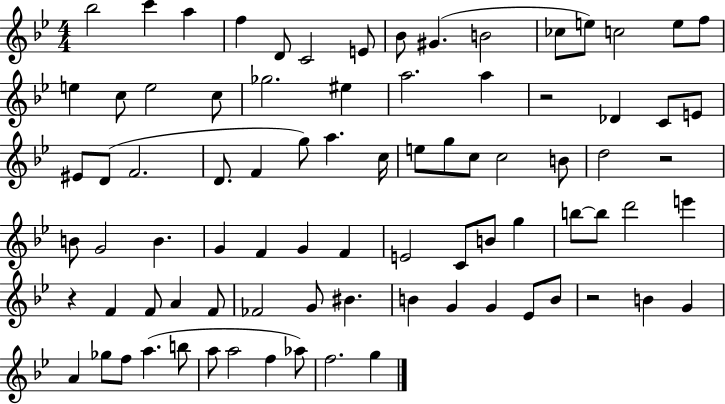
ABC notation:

X:1
T:
M:4/4
L:1/8
K:Bb
b4 c'2 a2 | f2 D C4 =E | B (^G3 =B4 | _c =e) =c4 =e f |
=e2 c =e4 c | _g6 ^e2 | a6 a2 | z4 _D2 C =E |
^E (D F6 | D3/2 F2 g) a3 c/2 | =e g c c4 =B | d4 z4 |
=B G4 =B3 | G2 F2 G2 F2 | =E4 C =B g2 | =b- =b d'4 =e'2 |
z2 F2 F A2 F | _F4 G ^B3 | =B2 G2 G2 E =B | z4 =B2 G2 |
A2 _g f (a3 =b | a a4 f2 _a) | f6 g2 |]